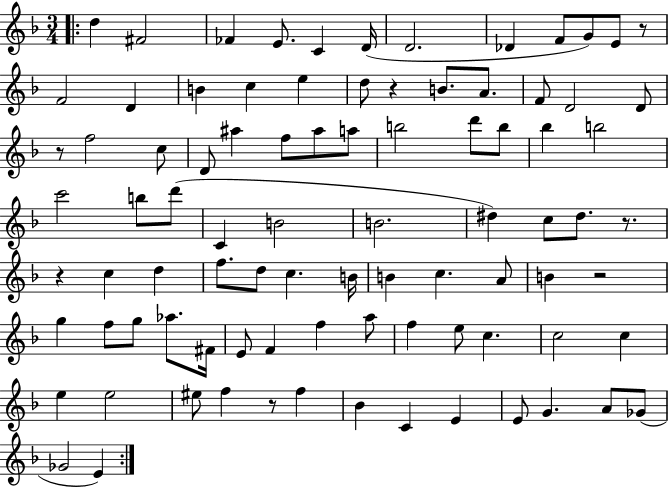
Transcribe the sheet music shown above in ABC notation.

X:1
T:
M:3/4
L:1/8
K:F
|: d2 ^F4 | _F2 E3/2 C2 (D/2 | D6 | _D2 F G) E z |
F4 D2 | =B2 c2 e2 | d z2 =B3/2 A3/2 | F D4 D |
z f4 c | D ^a2 f ^a =a | =b4 d' =b | b2 =b4 |
c'4 =b (d' | C2 =B4 | =B6 | ^d2) c ^d3/2 z3/2 |
z2 c2 d2 | f3/2 d c3 =B/2 | =B2 c3 A | =B2 z4 |
g2 f g _a3/2 ^F/2 | E F2 f2 a | f2 e c3 | c4 c2 |
e2 e4 | ^e f2 z f2 | B2 C2 E2 | E G3 A (_G |
_G4 E2) :|